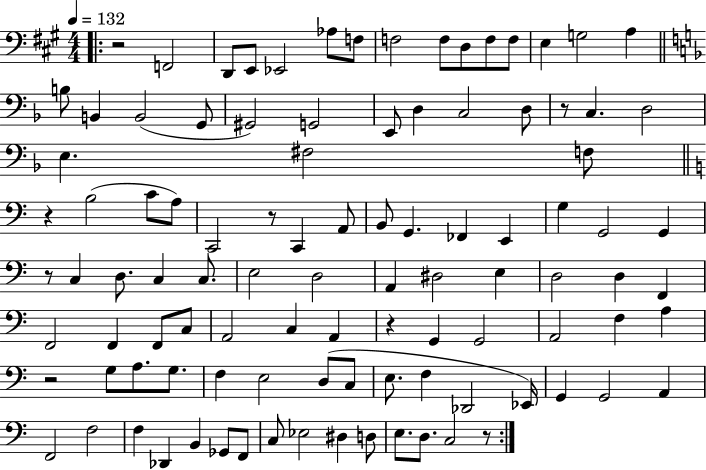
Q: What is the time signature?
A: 4/4